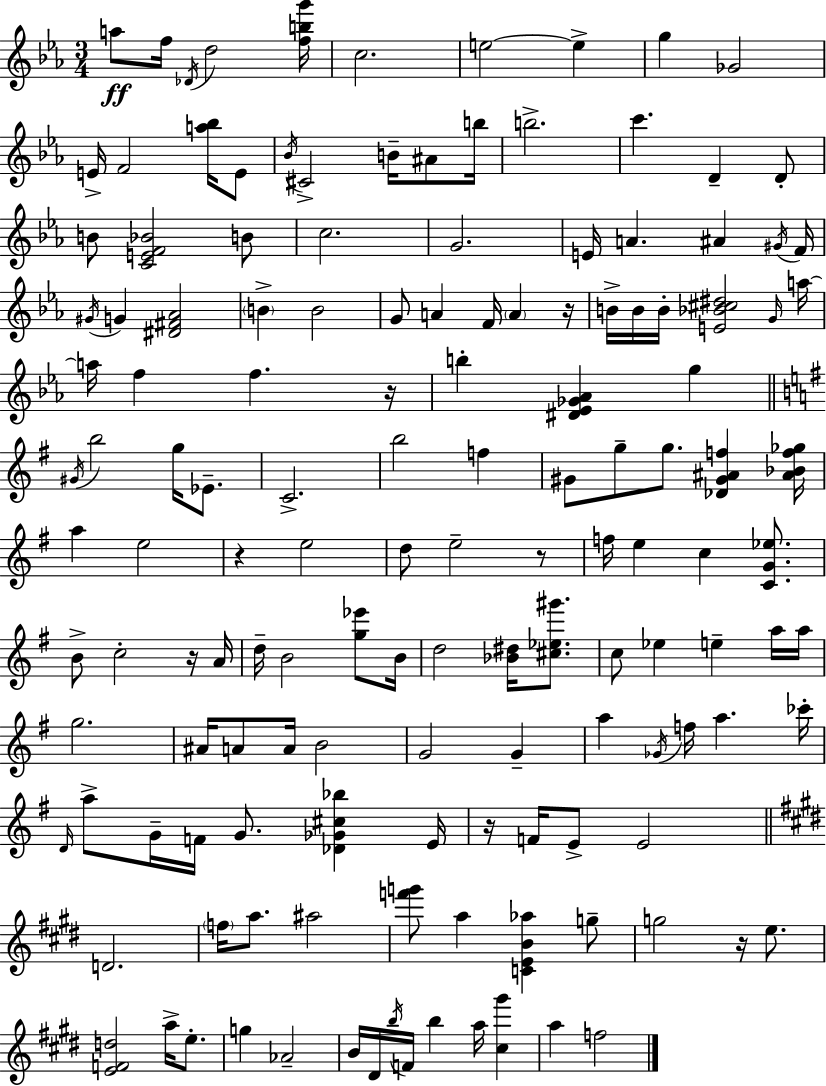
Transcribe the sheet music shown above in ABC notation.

X:1
T:
M:3/4
L:1/8
K:Cm
!ff!=a f/2 {/_D/2} =d4 [f=bg']/2 | c6 | =e4- !accent!=e2 | g2 _G4 |
!accent!=E/2 F4 [=ab]/2 =E | {/B/2} !accent!^C4 !tenuto!=B/2 ^A =b/2 | !accent!=b6 | c'3 !tenuto!D2 .D |
=B [C=EF_B]4 =B | c6 | G6 | =E/2 =A3 ^A2 {/^G/2} F/2 |
{/^G/2} =G2 [^D^FA]4 | !accent!=B2 =B4 | G =A2 F/2 =A2 z/2 | !accent!=B/2 =B/2 .=B/2 [=E_B^c^d]4 {G/2} =a/2- |
=a/2 f2 f3 z/2 | .=b2 [^DE_GA]2 =g2 ||
K:Em
{/^G/2} b4 =g/2 !tenuto!_E3/2 | !accent!C6 | b4 =f2 | ^G !tenuto!=g =g3/2 [_D^G^A=f]2 [^A_B=f_g]/2 |
a2 e4 | z2 e4 | d !tenuto!e4 z | =f/2 e2 c2 [CG_e]3/2 |
!accent!B .c4 z/2 A/2 | !tenuto!d/2 B4 [g_e'] B/2 | d4 [_B^d]/2 [^c_e^g']3/2 | c _e2 !tenuto!=e2 a/2 a/2 |
g6 | ^A/2 =A =A/2 B4 | G4 !tenuto!G2 | a2 {/_G/2} =f/2 a3 ._c'/2 |
{D/2} !accent!a !tenuto!G/2 =F/2 G3/2 [_D_G^c_b]2 E/2 | z/2 =F/2 !accent!E E4 ||
K:E
=D6 | =f/2 a3/2 ^a4 | [=f'=g'] a2 [=CEB_a]2 !tenuto!=g | =g4 z/2 e3/2 |
[E=F=d]4 !accent!a/2 .e3/2 | =g2 !tenuto!_A4 | B/2 D/2 {/b/2} =F/2 b2 a/2 [cg']2 | a2 =f4 |]